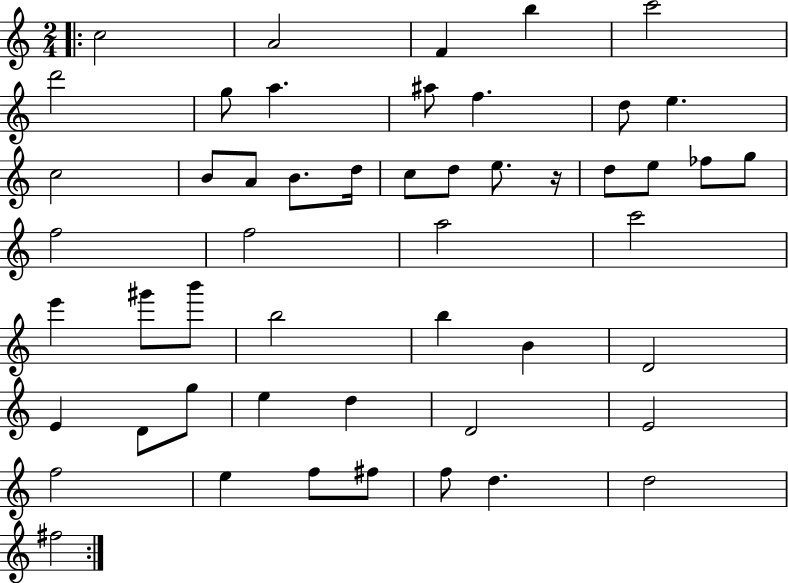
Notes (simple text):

C5/h A4/h F4/q B5/q C6/h D6/h G5/e A5/q. A#5/e F5/q. D5/e E5/q. C5/h B4/e A4/e B4/e. D5/s C5/e D5/e E5/e. R/s D5/e E5/e Fb5/e G5/e F5/h F5/h A5/h C6/h E6/q G#6/e B6/e B5/h B5/q B4/q D4/h E4/q D4/e G5/e E5/q D5/q D4/h E4/h F5/h E5/q F5/e F#5/e F5/e D5/q. D5/h F#5/h